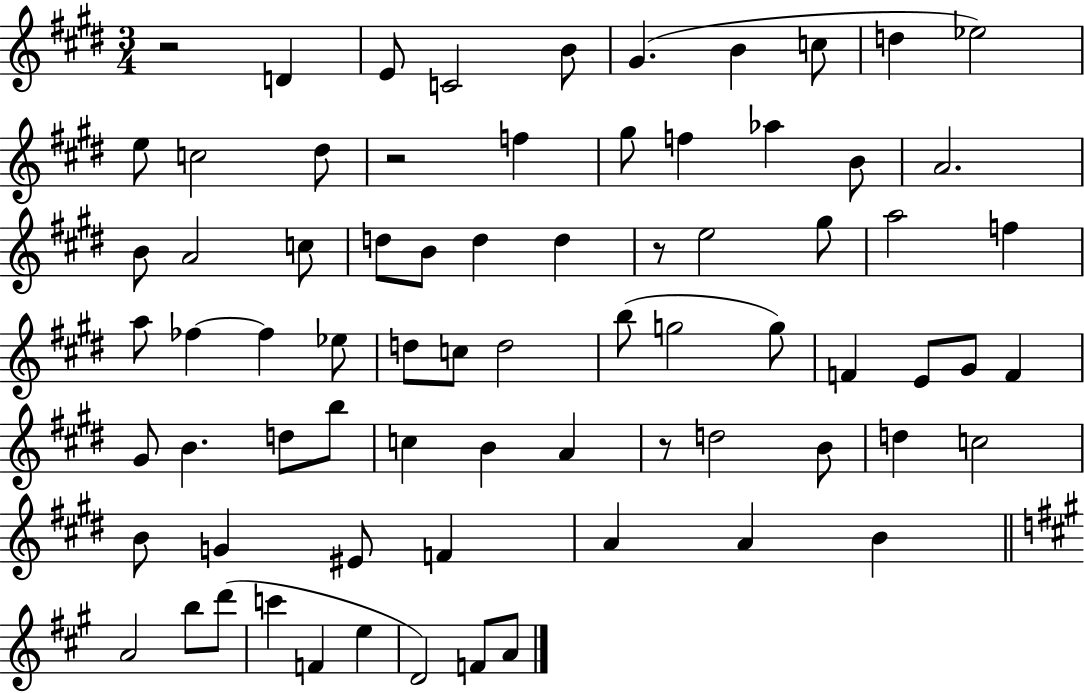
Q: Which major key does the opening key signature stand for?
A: E major